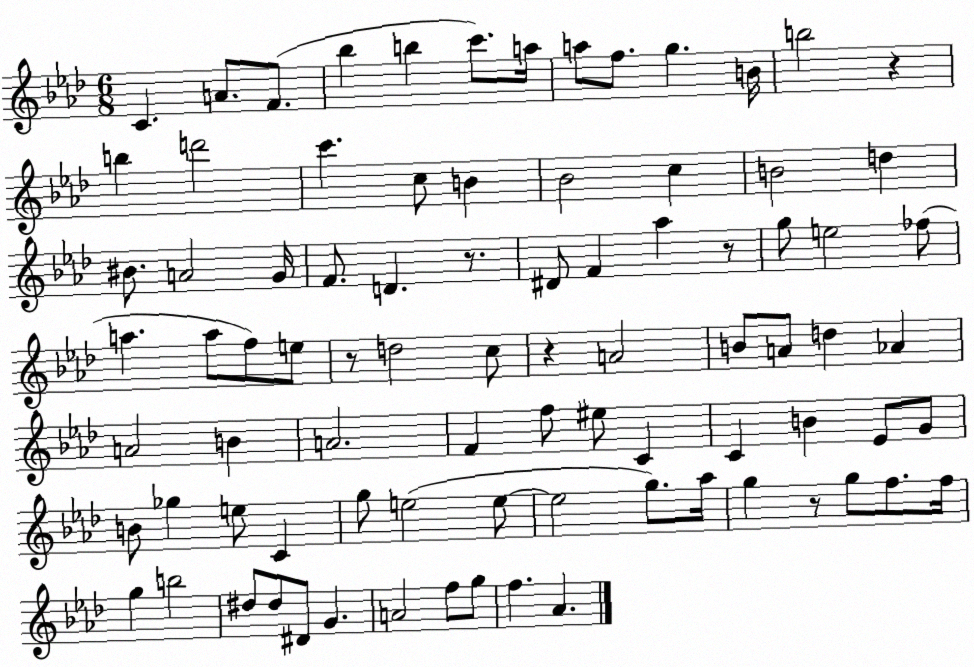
X:1
T:
M:6/8
L:1/8
K:Ab
C3 =A3/2 (F3/2 | b2 =b2 c'3/2) =a/2 | =a f3/2 g3 =B/2 | =b4 z2 |
=b2 =d'4 | c'3 c =B2 | B4 c2 | =B4 =d2 |
^B3/2 =A4 G/2 | F3/2 =D3 z3/2 | ^D F2 a2 z | g =e4 (_f |
=a3 =a f) =e | z =d4 c | z2 =A4 | =B =A =d2 _A2 |
=A4 =B2 | =A6 | F2 f ^e C2 | C2 =B2 E G |
=B _g2 =e C2 | g (=e4 =e- | =e4 g3/2) a/2 | g2 z g f3/2 f/2 |
g2 =b4 | ^d ^d ^D G3 | =A4 f g | f3 A3 |]